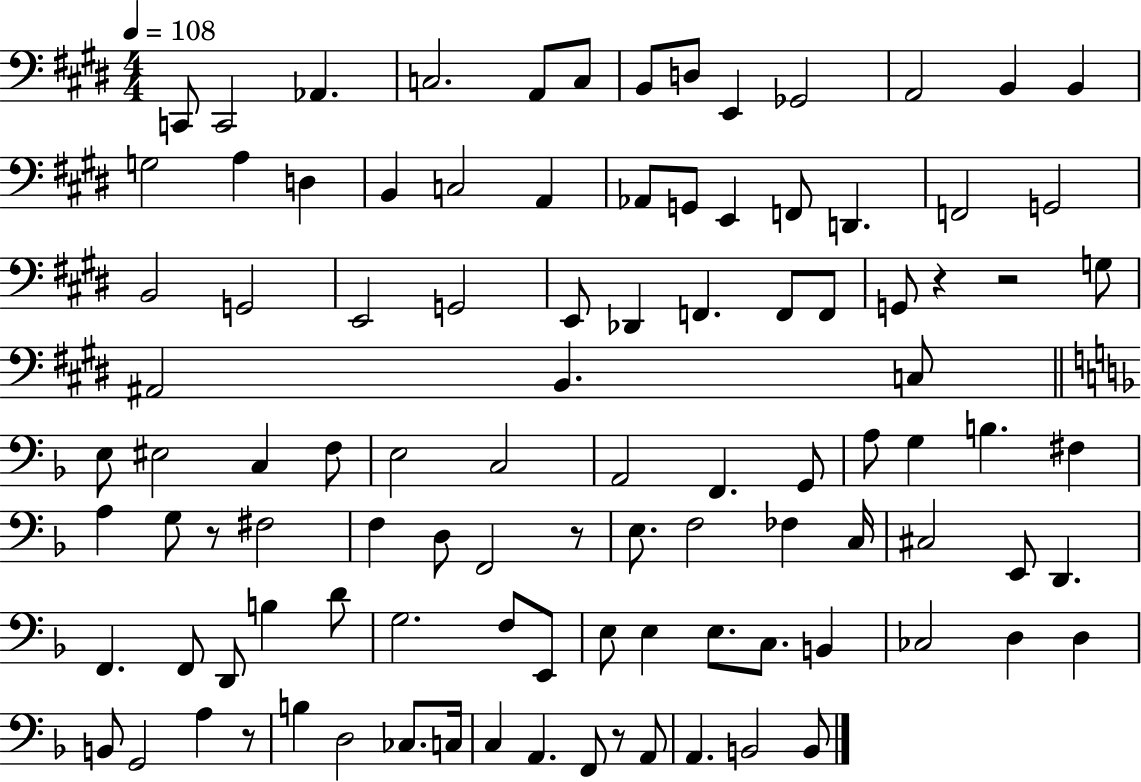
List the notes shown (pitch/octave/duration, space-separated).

C2/e C2/h Ab2/q. C3/h. A2/e C3/e B2/e D3/e E2/q Gb2/h A2/h B2/q B2/q G3/h A3/q D3/q B2/q C3/h A2/q Ab2/e G2/e E2/q F2/e D2/q. F2/h G2/h B2/h G2/h E2/h G2/h E2/e Db2/q F2/q. F2/e F2/e G2/e R/q R/h G3/e A#2/h B2/q. C3/e E3/e E#3/h C3/q F3/e E3/h C3/h A2/h F2/q. G2/e A3/e G3/q B3/q. F#3/q A3/q G3/e R/e F#3/h F3/q D3/e F2/h R/e E3/e. F3/h Fb3/q C3/s C#3/h E2/e D2/q. F2/q. F2/e D2/e B3/q D4/e G3/h. F3/e E2/e E3/e E3/q E3/e. C3/e. B2/q Cb3/h D3/q D3/q B2/e G2/h A3/q R/e B3/q D3/h Cb3/e. C3/s C3/q A2/q. F2/e R/e A2/e A2/q. B2/h B2/e